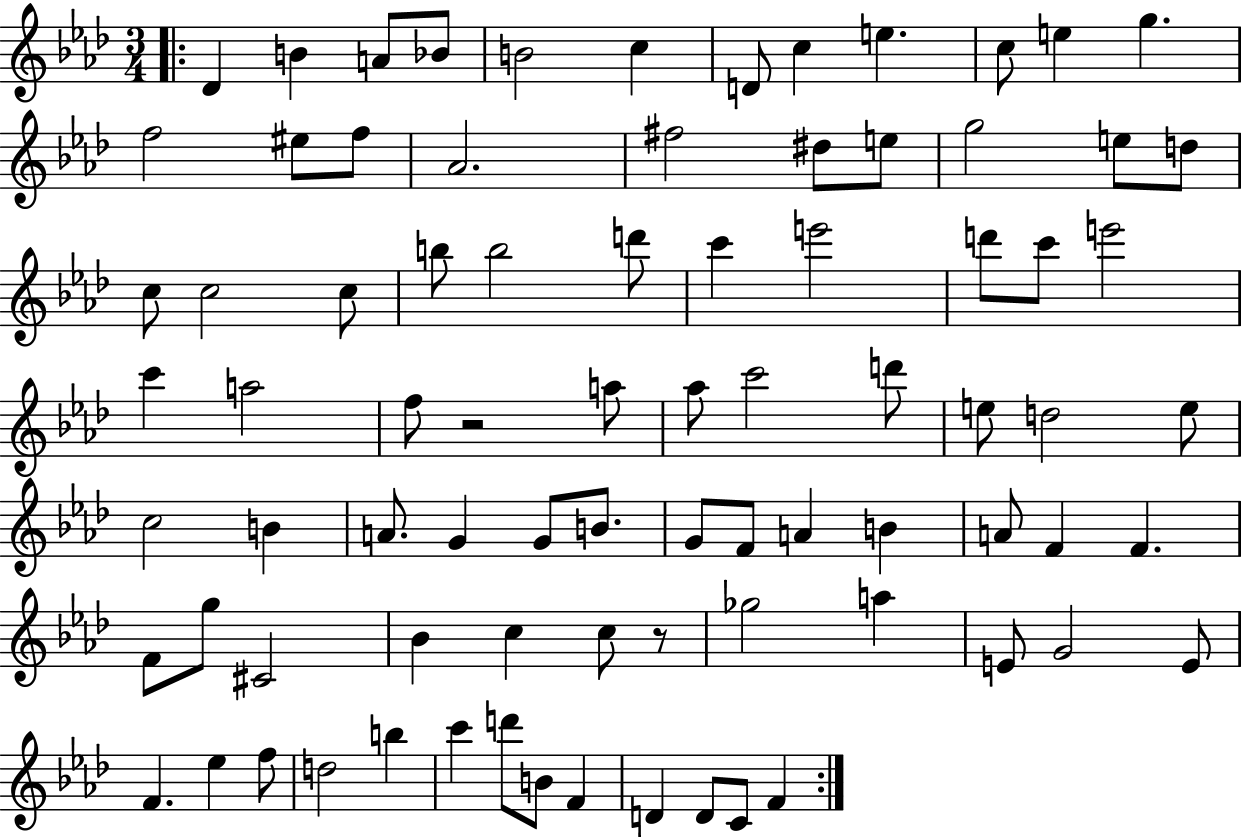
X:1
T:
M:3/4
L:1/8
K:Ab
|: D2 =B2 =A _B | =B4 c2 | =D c2 =e3 | c =e2 g3 |
f4 ^e f | A6 | ^f4 ^d =e | g4 =e =d |
c c4 c | =b =b4 =d' | c'2 =e'4 | =d' c' =e'4 |
c'2 =a4 | f z4 =a | a c'4 =d' | =e =d4 =e |
c4 =B2 | =A3/2 G2 G =B3/2 | G F =A2 =B2 | =A F2 F3 |
F g ^C4 | B2 c2 c z | _g4 =a2 | =E G4 =E |
F3 e2 f | =d4 =b2 | c'2 =d' =B F2 | =D2 =D C F2 :|